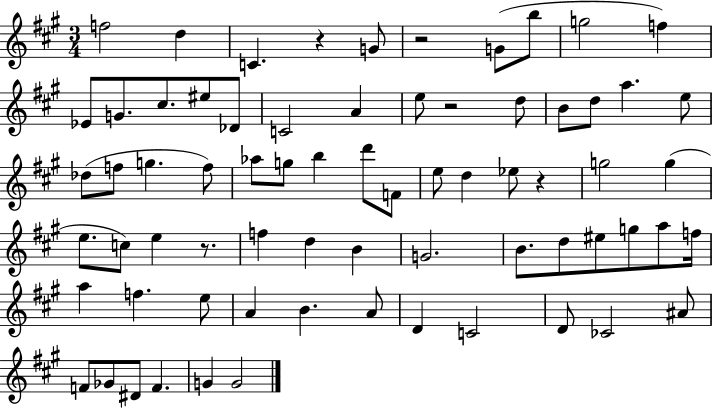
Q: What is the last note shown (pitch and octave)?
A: G4